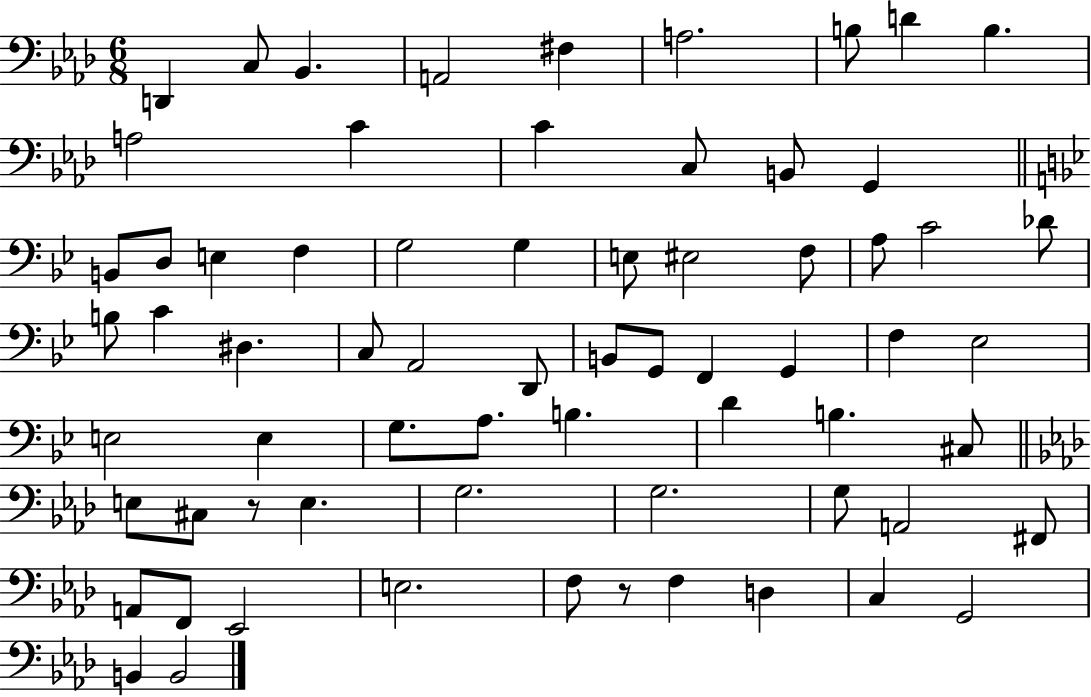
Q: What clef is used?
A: bass